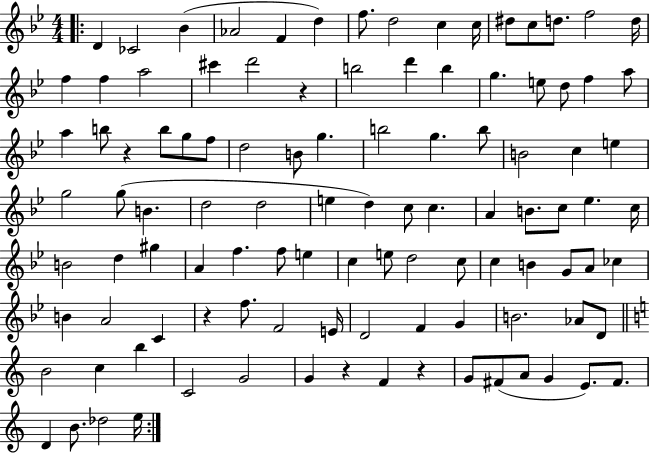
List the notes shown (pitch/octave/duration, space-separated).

D4/q Cb4/h Bb4/q Ab4/h F4/q D5/q F5/e. D5/h C5/q C5/s D#5/e C5/e D5/e. F5/h D5/s F5/q F5/q A5/h C#6/q D6/h R/q B5/h D6/q B5/q G5/q. E5/e D5/e F5/q A5/e A5/q B5/e R/q B5/e G5/e F5/e D5/h B4/e G5/q. B5/h G5/q. B5/e B4/h C5/q E5/q G5/h G5/e B4/q. D5/h D5/h E5/q D5/q C5/e C5/q. A4/q B4/e. C5/e Eb5/q. C5/s B4/h D5/q G#5/q A4/q F5/q. F5/e E5/q C5/q E5/e D5/h C5/e C5/q B4/q G4/e A4/e Cb5/q B4/q A4/h C4/q R/q F5/e. F4/h E4/s D4/h F4/q G4/q B4/h. Ab4/e D4/e B4/h C5/q B5/q C4/h G4/h G4/q R/q F4/q R/q G4/e F#4/e A4/e G4/q E4/e. F#4/e. D4/q B4/e. Db5/h E5/s